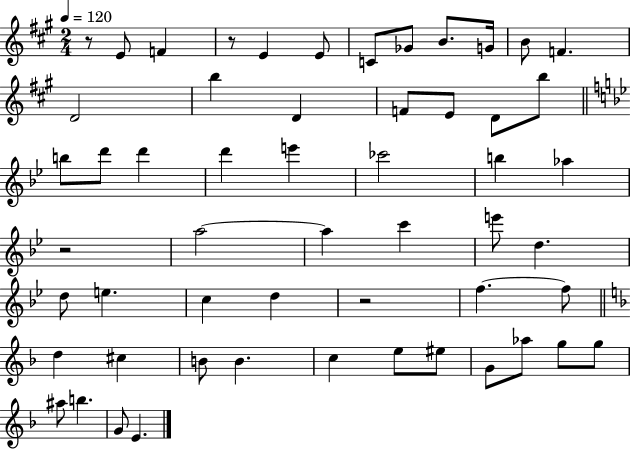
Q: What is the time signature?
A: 2/4